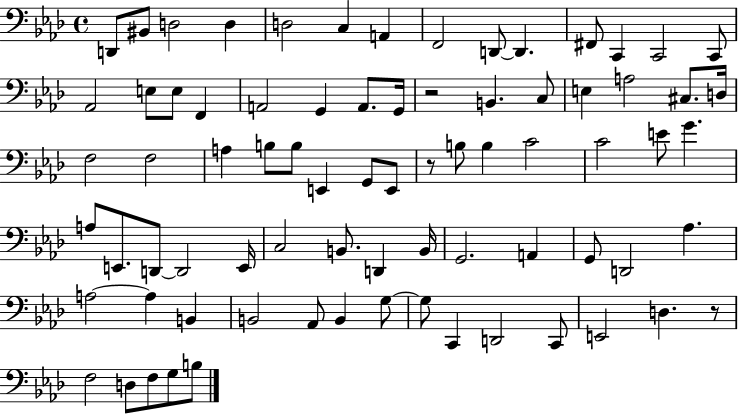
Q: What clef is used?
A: bass